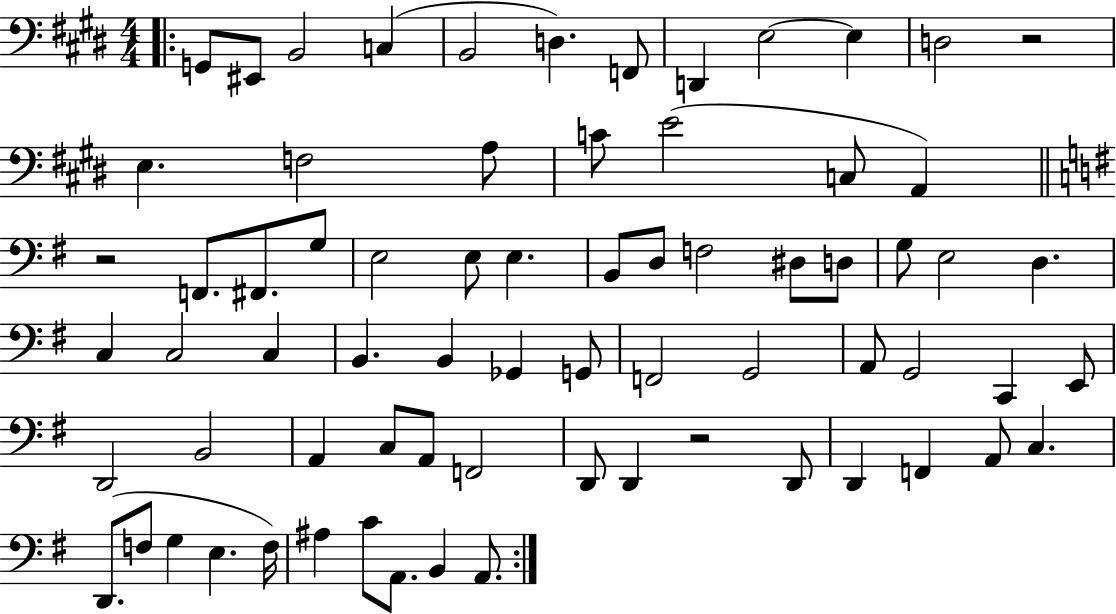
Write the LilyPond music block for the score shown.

{
  \clef bass
  \numericTimeSignature
  \time 4/4
  \key e \major
  \repeat volta 2 { \bar ".|:" g,8 eis,8 b,2 c4( | b,2 d4.) f,8 | d,4 e2~ e4 | d2 r2 | \break e4. f2 a8 | c'8 e'2( c8 a,4) | \bar "||" \break \key g \major r2 f,8. fis,8. g8 | e2 e8 e4. | b,8 d8 f2 dis8 d8 | g8 e2 d4. | \break c4 c2 c4 | b,4. b,4 ges,4 g,8 | f,2 g,2 | a,8 g,2 c,4 e,8 | \break d,2 b,2 | a,4 c8 a,8 f,2 | d,8 d,4 r2 d,8 | d,4 f,4 a,8 c4. | \break d,8.( f8 g4 e4. f16) | ais4 c'8 a,8. b,4 a,8. | }
}